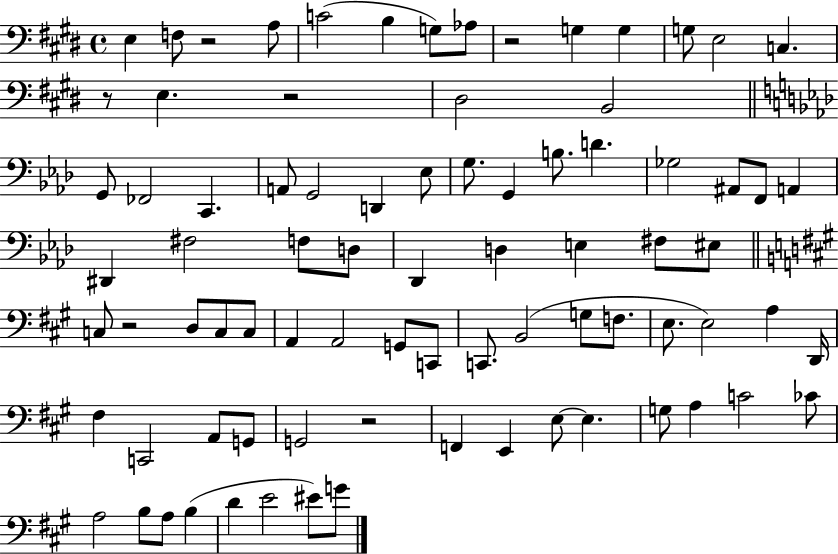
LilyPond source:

{
  \clef bass
  \time 4/4
  \defaultTimeSignature
  \key e \major
  e4 f8 r2 a8 | c'2( b4 g8) aes8 | r2 g4 g4 | g8 e2 c4. | \break r8 e4. r2 | dis2 b,2 | \bar "||" \break \key aes \major g,8 fes,2 c,4. | a,8 g,2 d,4 ees8 | g8. g,4 b8. d'4. | ges2 ais,8 f,8 a,4 | \break dis,4 fis2 f8 d8 | des,4 d4 e4 fis8 eis8 | \bar "||" \break \key a \major c8 r2 d8 c8 c8 | a,4 a,2 g,8 c,8 | c,8. b,2( g8 f8. | e8. e2) a4 d,16 | \break fis4 c,2 a,8 g,8 | g,2 r2 | f,4 e,4 e8~ e4. | g8 a4 c'2 ces'8 | \break a2 b8 a8 b4( | d'4 e'2 eis'8) g'8 | \bar "|."
}